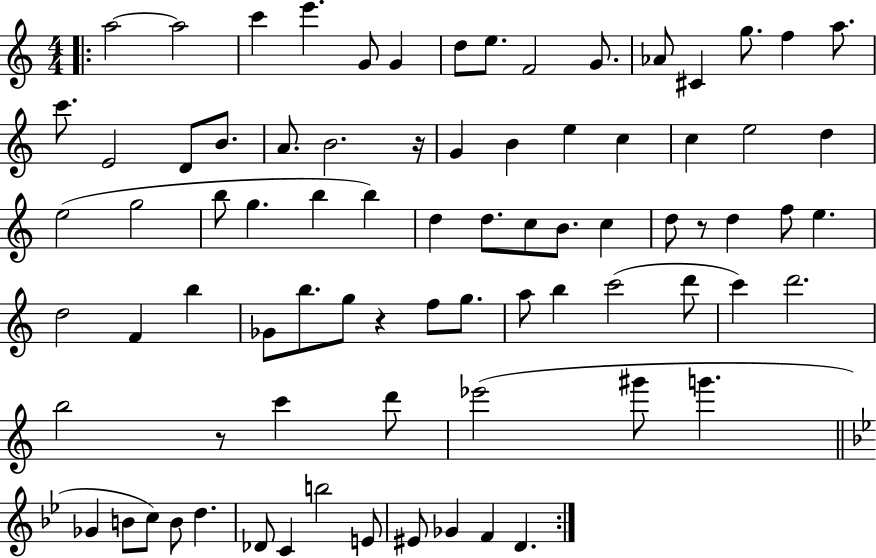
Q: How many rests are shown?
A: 4